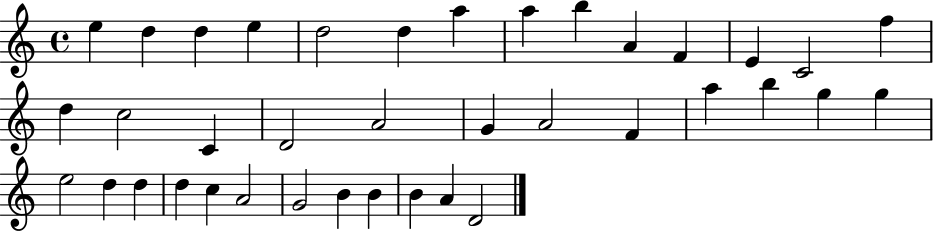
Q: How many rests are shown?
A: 0